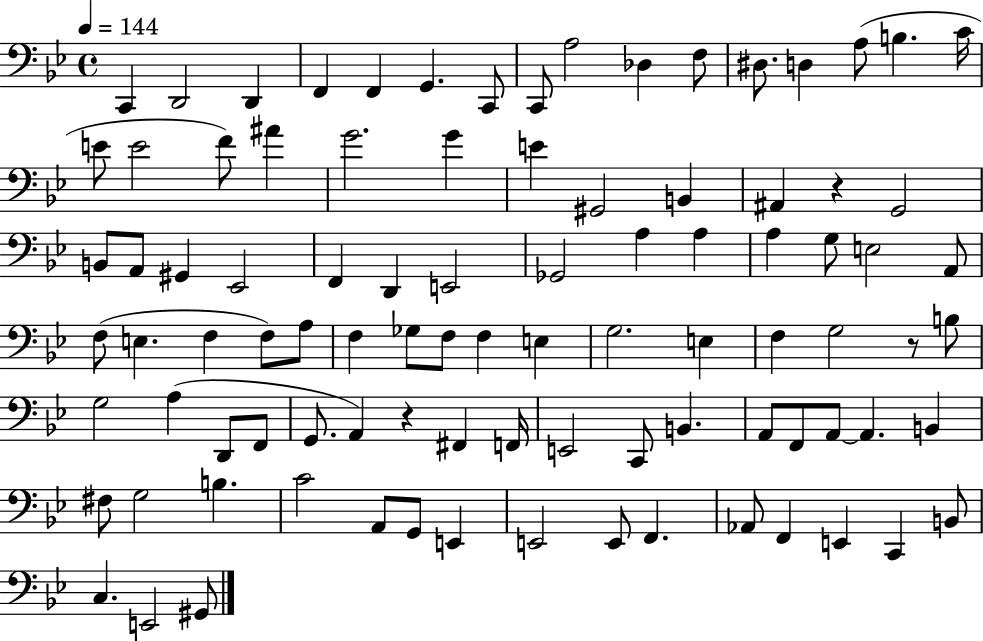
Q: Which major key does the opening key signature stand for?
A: Bb major